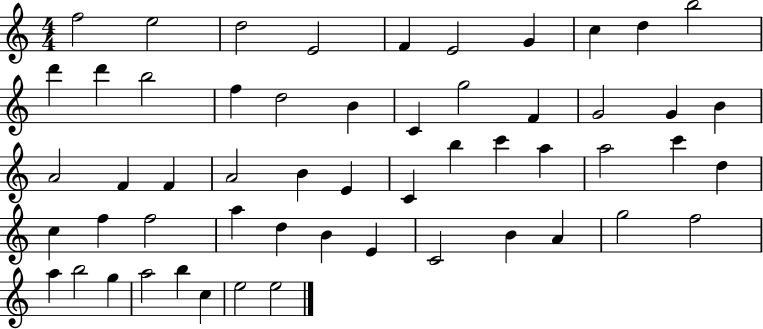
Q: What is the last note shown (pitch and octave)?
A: E5